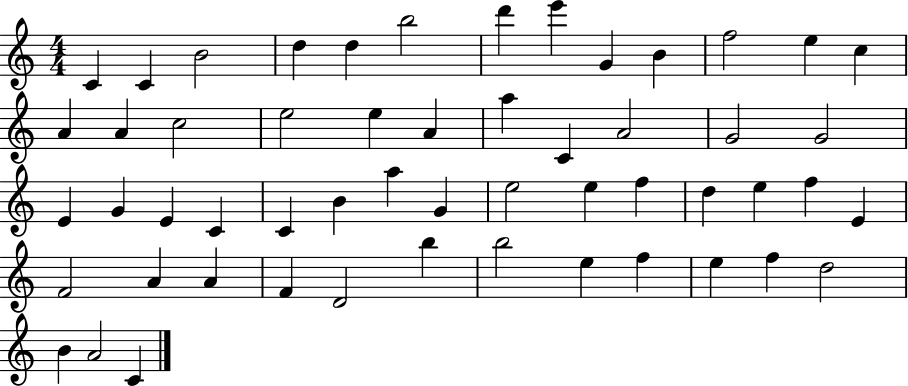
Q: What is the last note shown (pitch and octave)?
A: C4